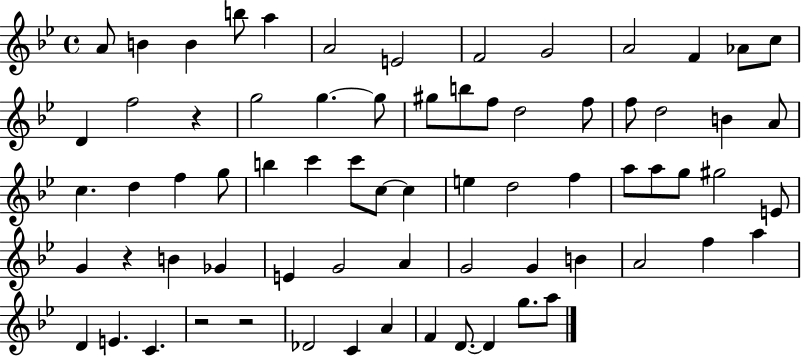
A4/e B4/q B4/q B5/e A5/q A4/h E4/h F4/h G4/h A4/h F4/q Ab4/e C5/e D4/q F5/h R/q G5/h G5/q. G5/e G#5/e B5/e F5/e D5/h F5/e F5/e D5/h B4/q A4/e C5/q. D5/q F5/q G5/e B5/q C6/q C6/e C5/e C5/q E5/q D5/h F5/q A5/e A5/e G5/e G#5/h E4/e G4/q R/q B4/q Gb4/q E4/q G4/h A4/q G4/h G4/q B4/q A4/h F5/q A5/q D4/q E4/q. C4/q. R/h R/h Db4/h C4/q A4/q F4/q D4/e. D4/q G5/e. A5/e